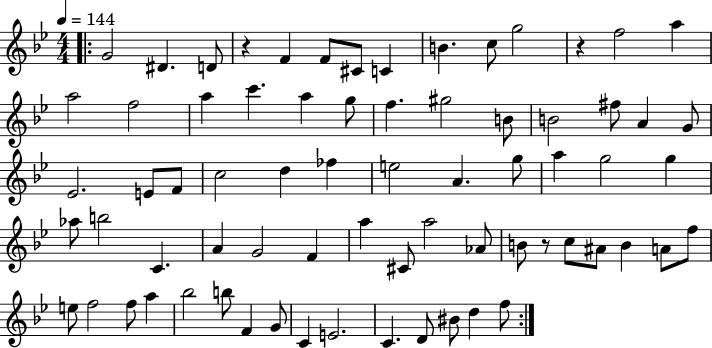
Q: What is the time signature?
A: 4/4